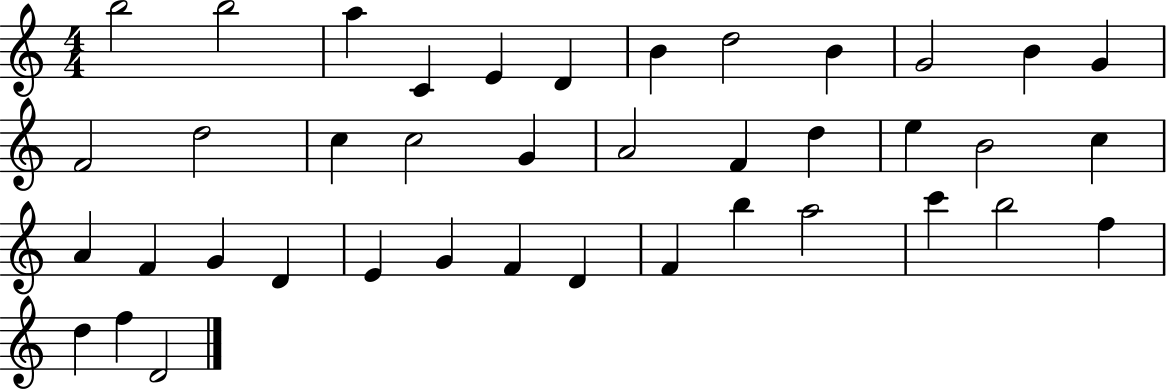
B5/h B5/h A5/q C4/q E4/q D4/q B4/q D5/h B4/q G4/h B4/q G4/q F4/h D5/h C5/q C5/h G4/q A4/h F4/q D5/q E5/q B4/h C5/q A4/q F4/q G4/q D4/q E4/q G4/q F4/q D4/q F4/q B5/q A5/h C6/q B5/h F5/q D5/q F5/q D4/h